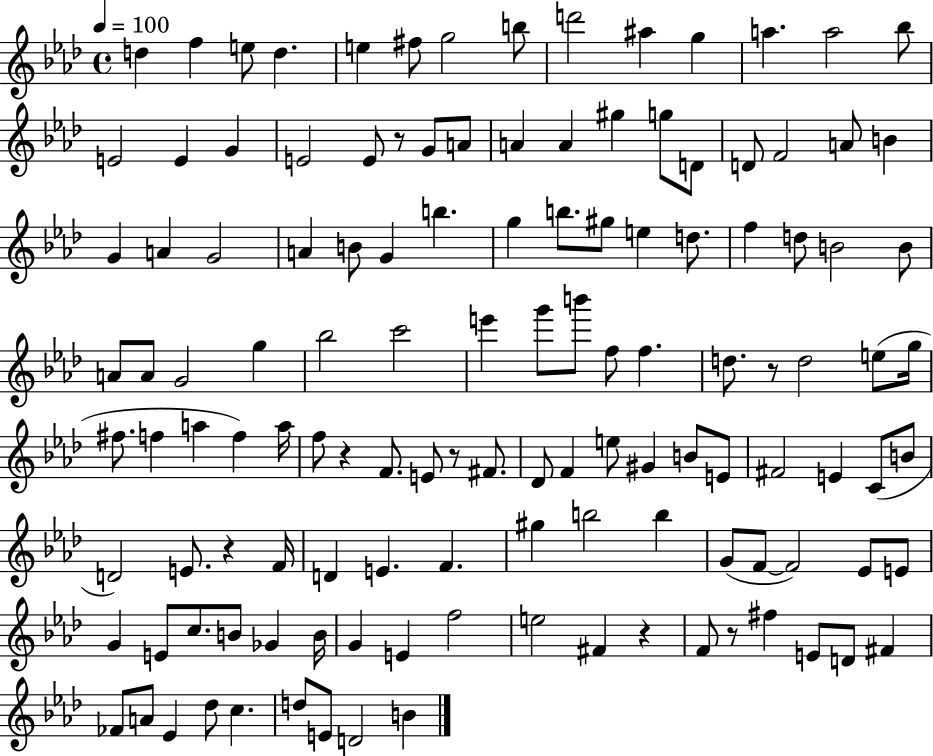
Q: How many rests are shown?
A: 7